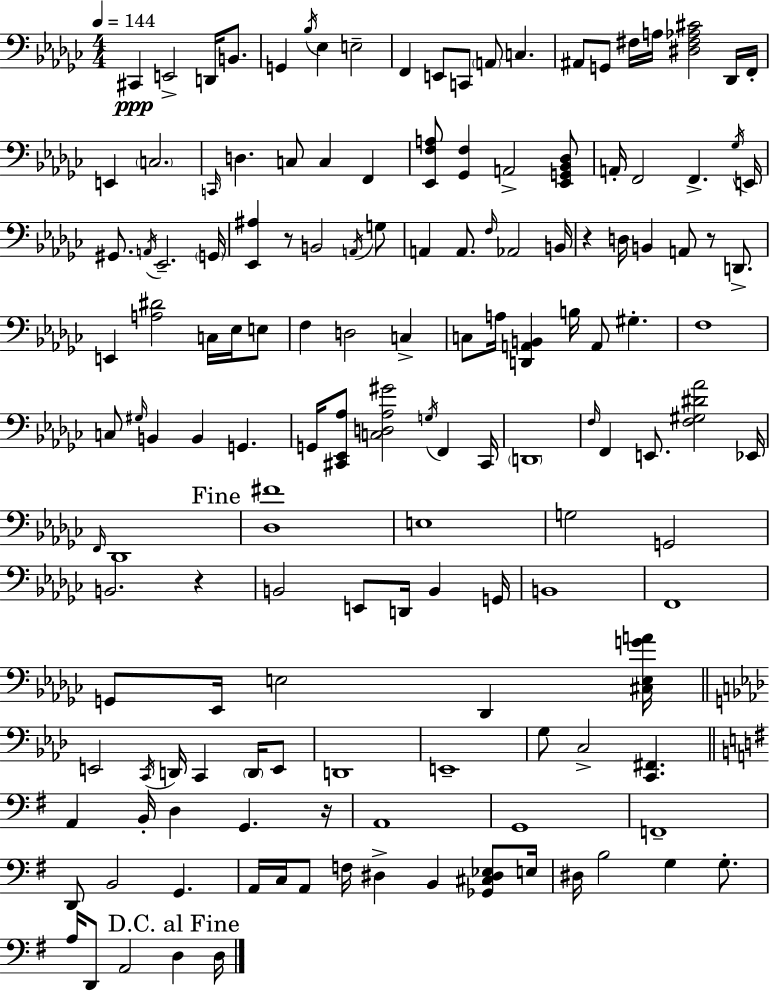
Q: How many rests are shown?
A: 5